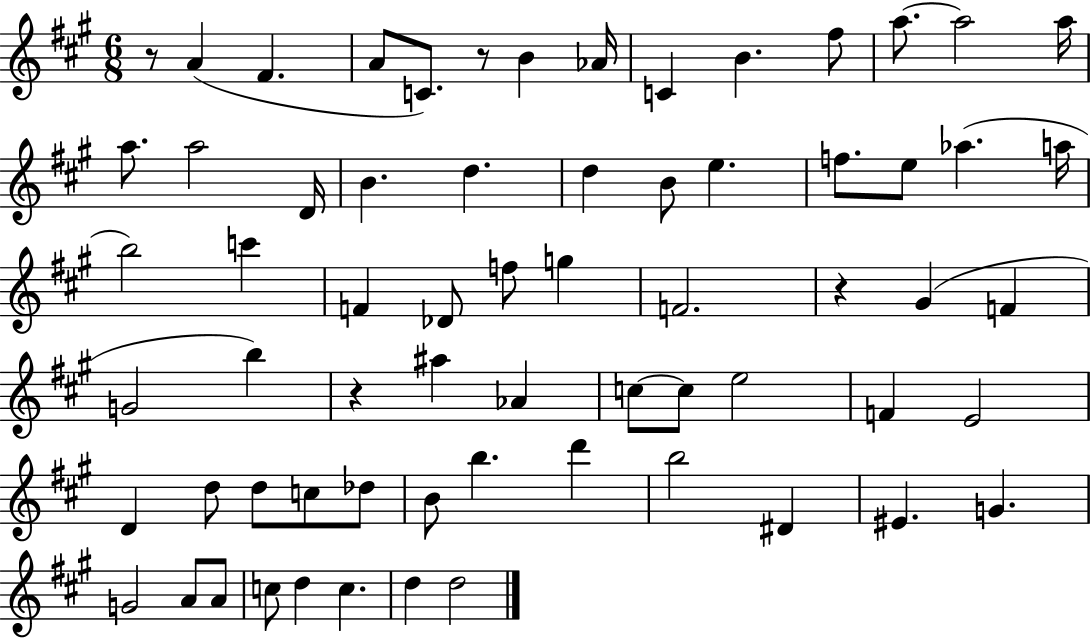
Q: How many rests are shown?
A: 4